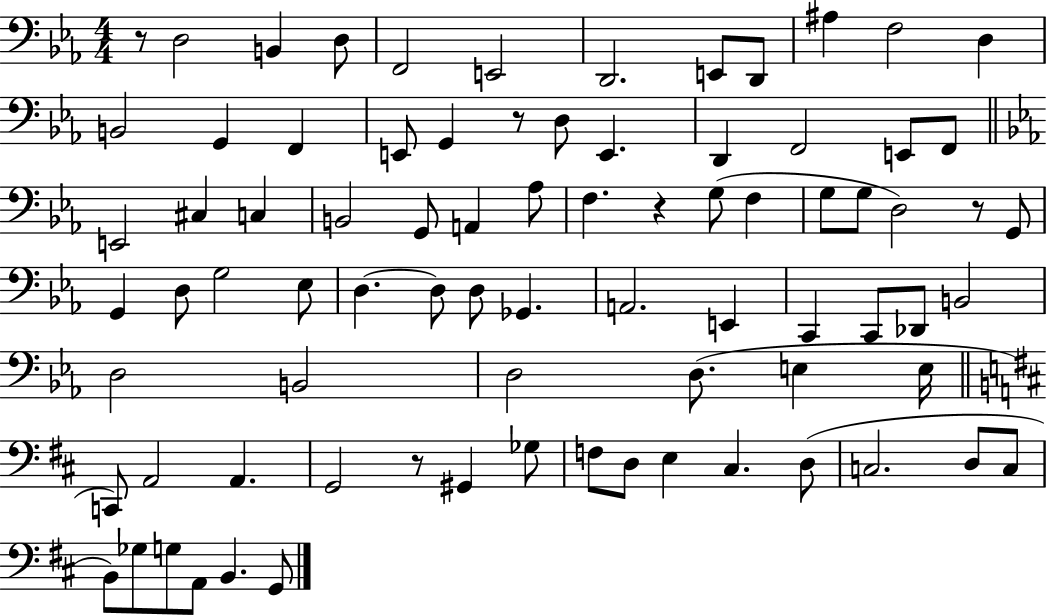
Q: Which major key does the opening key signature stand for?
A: Eb major